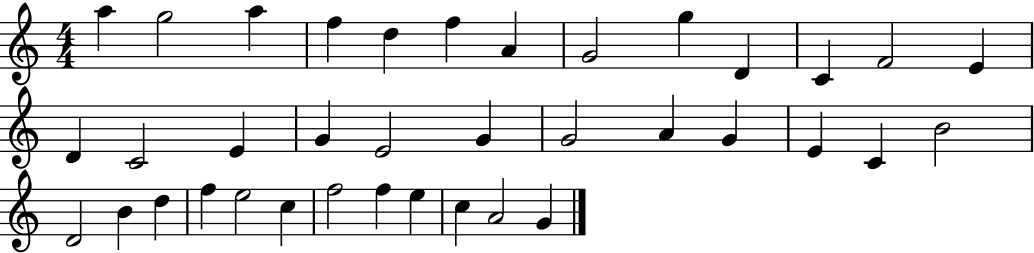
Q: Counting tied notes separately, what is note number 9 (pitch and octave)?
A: G5